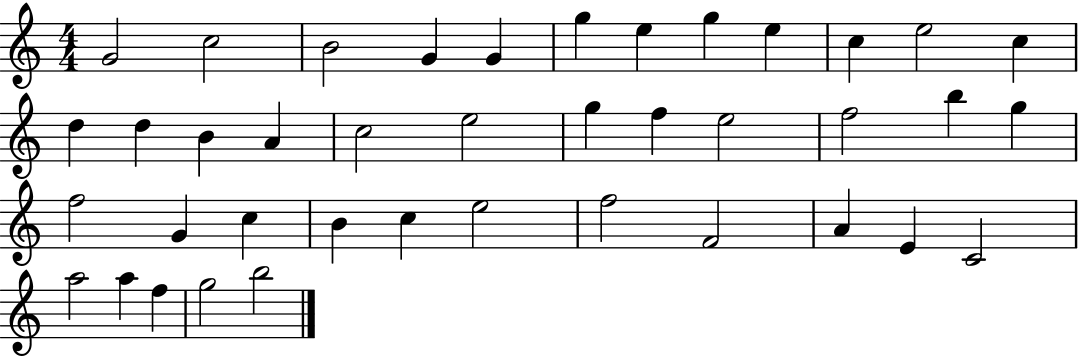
G4/h C5/h B4/h G4/q G4/q G5/q E5/q G5/q E5/q C5/q E5/h C5/q D5/q D5/q B4/q A4/q C5/h E5/h G5/q F5/q E5/h F5/h B5/q G5/q F5/h G4/q C5/q B4/q C5/q E5/h F5/h F4/h A4/q E4/q C4/h A5/h A5/q F5/q G5/h B5/h